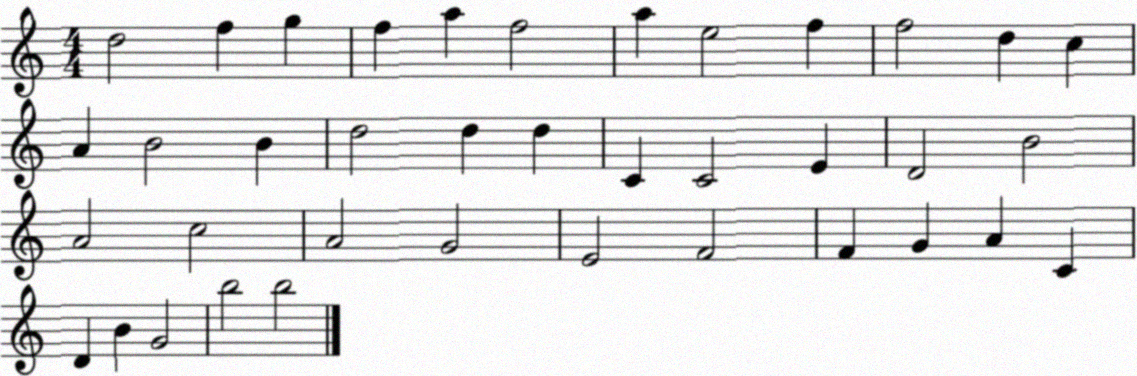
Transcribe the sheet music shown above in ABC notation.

X:1
T:
M:4/4
L:1/8
K:C
d4 f2 g2 | f2 a2 f4 | a2 e4 f2 | f4 d2 c2 |
A2 B4 B2 | d4 d2 d2 | C2 C4 E2 | D4 B4 |
A4 c4 | A4 G4 | E4 F4 | F2 G2 A2 C2 |
D2 B2 G4 | b4 b4 |]